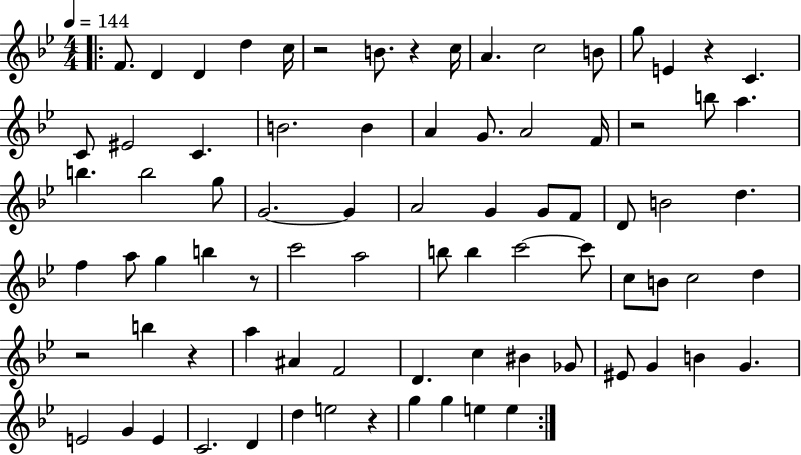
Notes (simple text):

F4/e. D4/q D4/q D5/q C5/s R/h B4/e. R/q C5/s A4/q. C5/h B4/e G5/e E4/q R/q C4/q. C4/e E#4/h C4/q. B4/h. B4/q A4/q G4/e. A4/h F4/s R/h B5/e A5/q. B5/q. B5/h G5/e G4/h. G4/q A4/h G4/q G4/e F4/e D4/e B4/h D5/q. F5/q A5/e G5/q B5/q R/e C6/h A5/h B5/e B5/q C6/h C6/e C5/e B4/e C5/h D5/q R/h B5/q R/q A5/q A#4/q F4/h D4/q. C5/q B#4/q Gb4/e E#4/e G4/q B4/q G4/q. E4/h G4/q E4/q C4/h. D4/q D5/q E5/h R/q G5/q G5/q E5/q E5/q